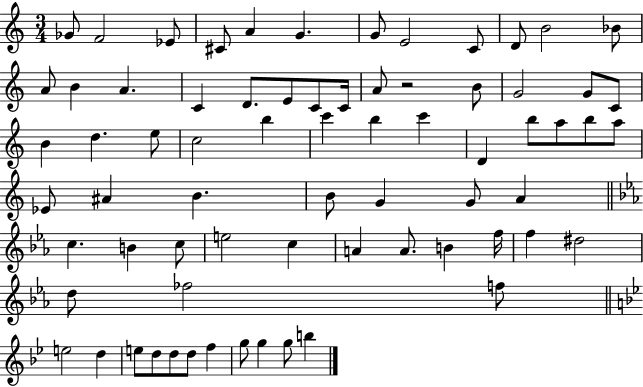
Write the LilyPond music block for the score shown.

{
  \clef treble
  \numericTimeSignature
  \time 3/4
  \key c \major
  ges'8 f'2 ees'8 | cis'8 a'4 g'4. | g'8 e'2 c'8 | d'8 b'2 bes'8 | \break a'8 b'4 a'4. | c'4 d'8. e'8 c'8 c'16 | a'8 r2 b'8 | g'2 g'8 c'8 | \break b'4 d''4. e''8 | c''2 b''4 | c'''4 b''4 c'''4 | d'4 b''8 a''8 b''8 a''8 | \break ees'8 ais'4 b'4. | b'8 g'4 g'8 a'4 | \bar "||" \break \key c \minor c''4. b'4 c''8 | e''2 c''4 | a'4 a'8. b'4 f''16 | f''4 dis''2 | \break d''8 fes''2 f''8 | \bar "||" \break \key bes \major e''2 d''4 | e''8 d''8 d''8 d''8 f''4 | g''8 g''4 g''8 b''4 | \bar "|."
}